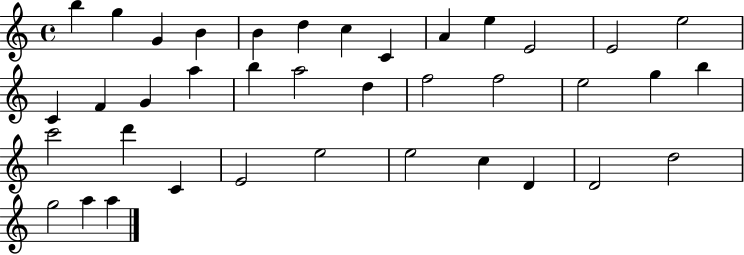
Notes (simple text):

B5/q G5/q G4/q B4/q B4/q D5/q C5/q C4/q A4/q E5/q E4/h E4/h E5/h C4/q F4/q G4/q A5/q B5/q A5/h D5/q F5/h F5/h E5/h G5/q B5/q C6/h D6/q C4/q E4/h E5/h E5/h C5/q D4/q D4/h D5/h G5/h A5/q A5/q